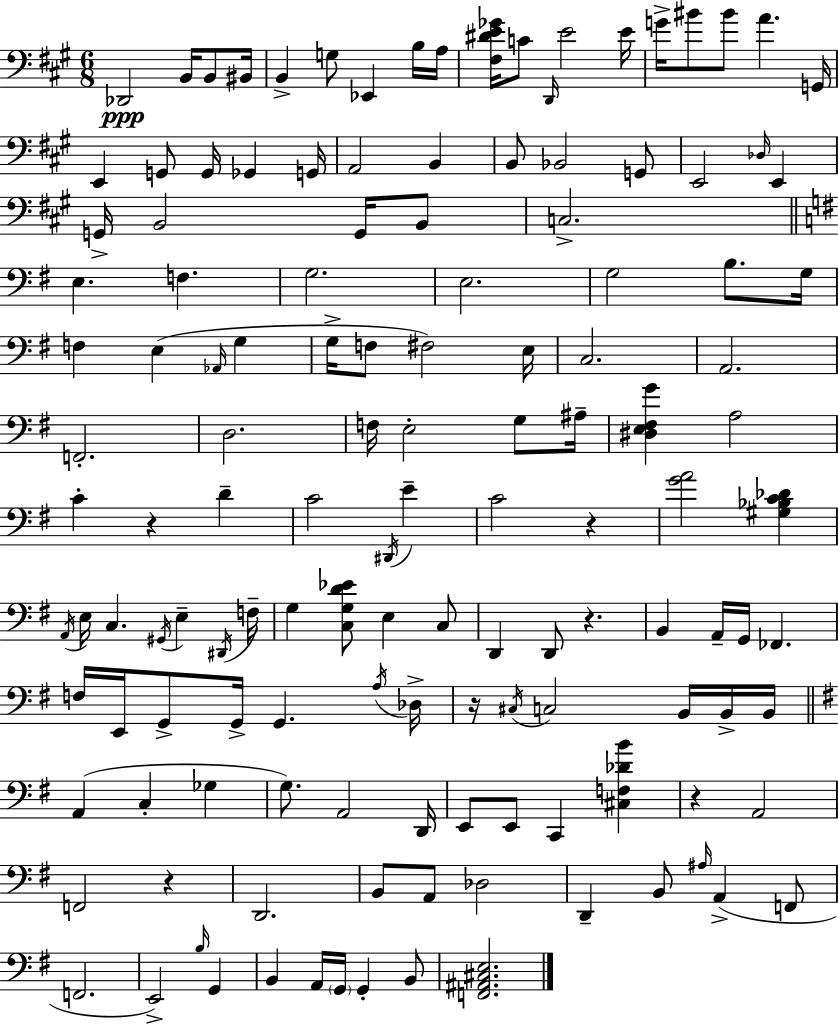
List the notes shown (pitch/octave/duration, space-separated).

Db2/h B2/s B2/e B#2/s B2/q G3/e Eb2/q B3/s A3/s [F#3,D#4,E4,Gb4]/s C4/e {D2/s} E4/h E4/s G4/s B#4/e B#4/e A4/q. G2/s E2/q G2/e G2/s Gb2/q G2/s A2/h B2/q B2/e Bb2/h G2/e E2/h {Db3/s} E2/q G2/s B2/h G2/s B2/e C3/h. E3/q. F3/q. G3/h. E3/h. G3/h B3/e. G3/s F3/q E3/q {Ab2/s} G3/q G3/s F3/e F#3/h E3/s C3/h. A2/h. F2/h. D3/h. F3/s E3/h G3/e A#3/s [D#3,E3,F#3,G4]/q A3/h C4/q R/q D4/q C4/h {D#2/s} E4/q C4/h R/q [G4,A4]/h [G#3,Bb3,C4,Db4]/q {A2/s} E3/s C3/q. {G#2/s} E3/q {D#2/s} F3/s G3/q [C3,G3,D4,Eb4]/e E3/q C3/e D2/q D2/e R/q. B2/q A2/s G2/s Fb2/q. F3/s E2/s G2/e G2/s G2/q. {A3/s} Db3/s R/s {C#3/s} C3/h B2/s B2/s B2/s A2/q C3/q Gb3/q G3/e. A2/h D2/s E2/e E2/e C2/q [C#3,F3,Db4,B4]/q R/q A2/h F2/h R/q D2/h. B2/e A2/e Db3/h D2/q B2/e {A#3/s} A2/q F2/e F2/h. E2/h {B3/s} G2/q B2/q A2/s G2/s G2/q B2/e [F2,A#2,C#3,E3]/h.